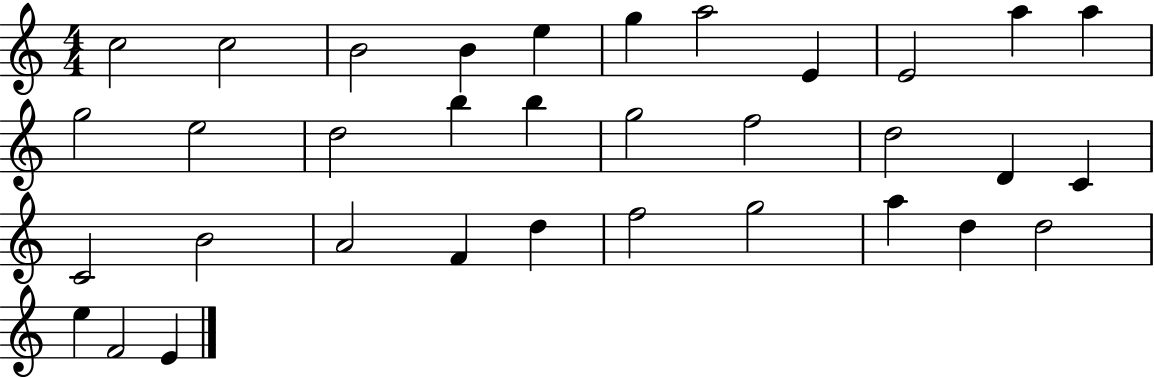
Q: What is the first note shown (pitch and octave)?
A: C5